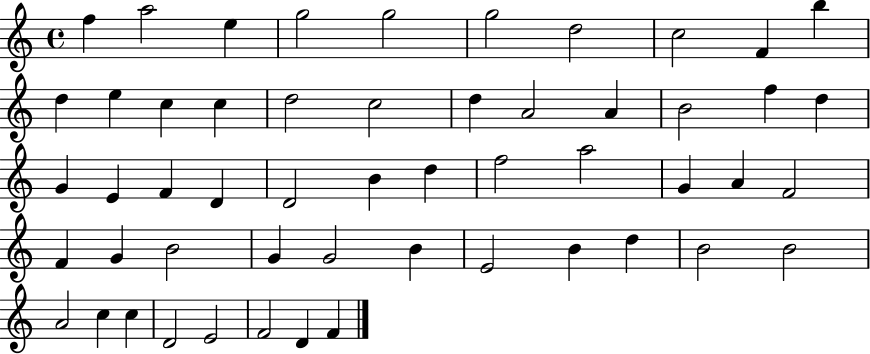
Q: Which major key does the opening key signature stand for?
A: C major